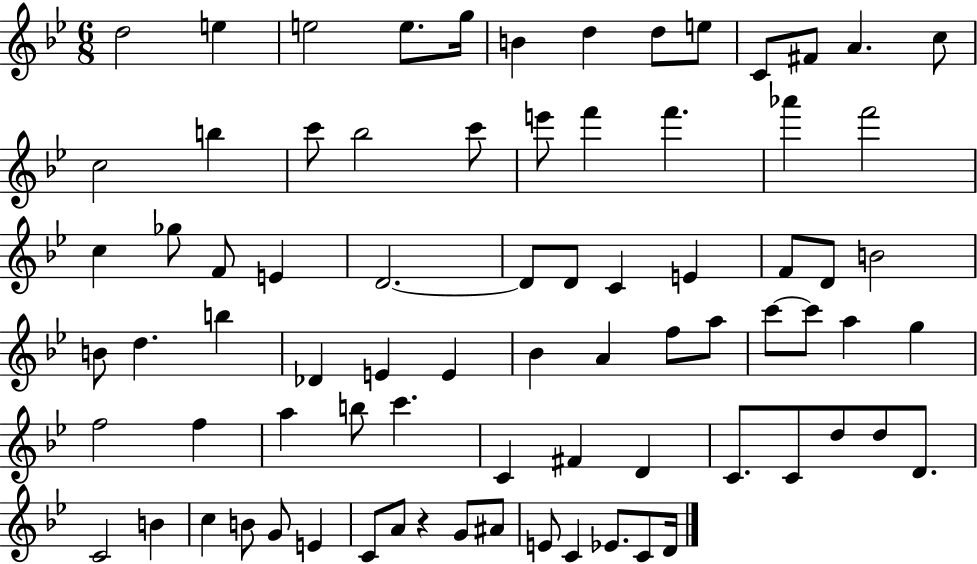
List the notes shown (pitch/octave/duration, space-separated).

D5/h E5/q E5/h E5/e. G5/s B4/q D5/q D5/e E5/e C4/e F#4/e A4/q. C5/e C5/h B5/q C6/e Bb5/h C6/e E6/e F6/q F6/q. Ab6/q F6/h C5/q Gb5/e F4/e E4/q D4/h. D4/e D4/e C4/q E4/q F4/e D4/e B4/h B4/e D5/q. B5/q Db4/q E4/q E4/q Bb4/q A4/q F5/e A5/e C6/e C6/e A5/q G5/q F5/h F5/q A5/q B5/e C6/q. C4/q F#4/q D4/q C4/e. C4/e D5/e D5/e D4/e. C4/h B4/q C5/q B4/e G4/e E4/q C4/e A4/e R/q G4/e A#4/e E4/e C4/q Eb4/e. C4/e D4/s